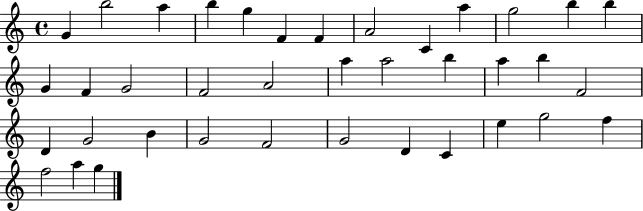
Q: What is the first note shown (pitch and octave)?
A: G4